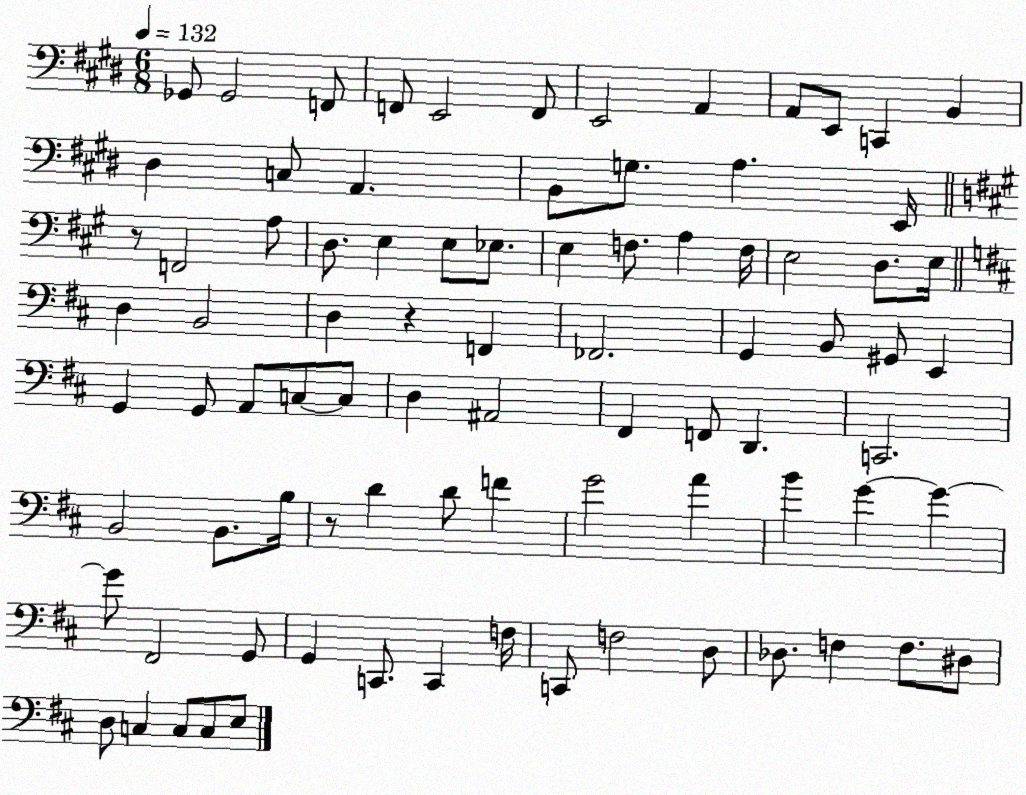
X:1
T:
M:6/8
L:1/8
Q:1/4=132
K:E clef=bass
_G,, _G,,4 =F,, | =F,, E,,4 =F,, | E,,4 A,,2 | A,, E,, =C,,2 B,,2 |
D,2 =C, A,,3 | B,, =G,3/2 A,3 E,,/2 ||
K:A clef=bass
z =F,,4 A, | D,3/2 E,2 E, _E,3/2 | E,2 =F,3/2 A,2 =F,/2 | E,4 D,3/2 E,/2 ||
K:D clef=bass
D,2 B,,4 | D,2 z2 =F,,2 | _F,,6 | G,,2 B,, ^G,, E,,2 |
G,,2 G,, A,, =C,- =C, | D,2 ^A,,4 | F,,2 =F,, D,,3 | =C,,6 |
B,,4 B,,3/2 B,/2 | z D2 D =F2 | G4 A2 | B2 G2- G2- |
G F,,4 G,, | G,,2 =C,,3/2 =C,,2 =F,/2 | =C,, =F,4 D, | _D,3/2 =F,2 =F,3/2 ^D, |
D, =C,2 =C, =C, E, |]